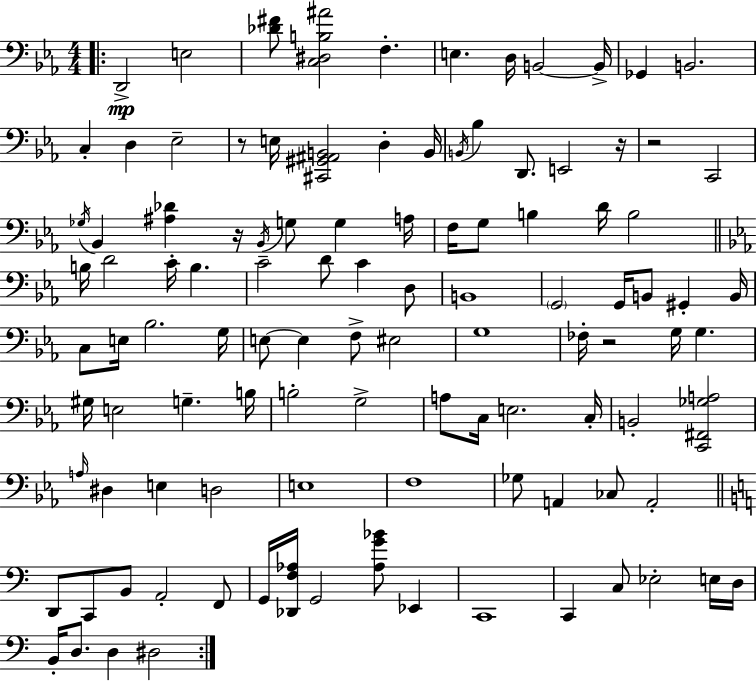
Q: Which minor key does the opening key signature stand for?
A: C minor